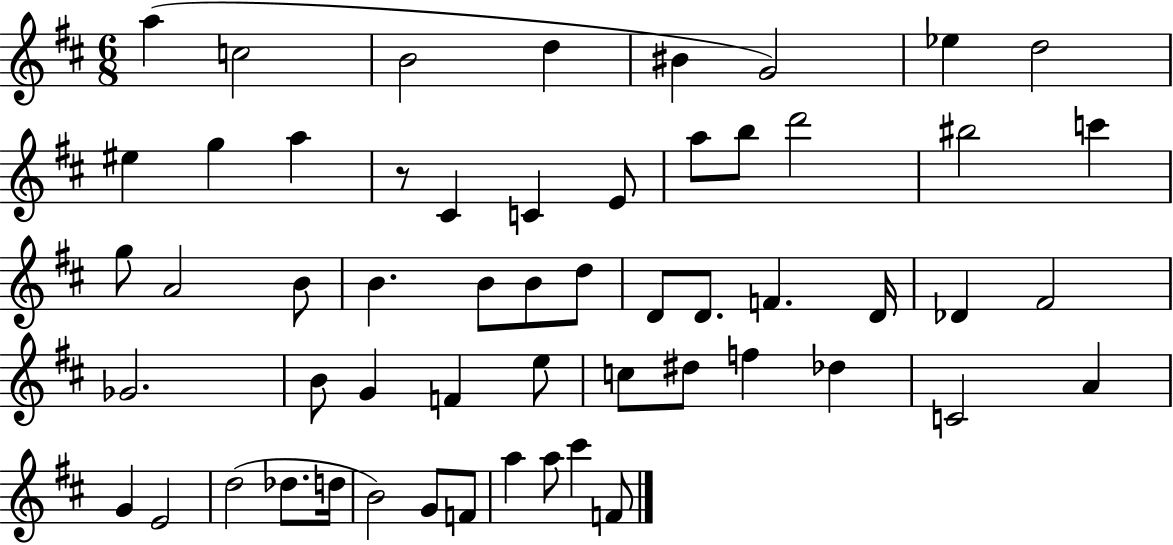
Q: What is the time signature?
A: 6/8